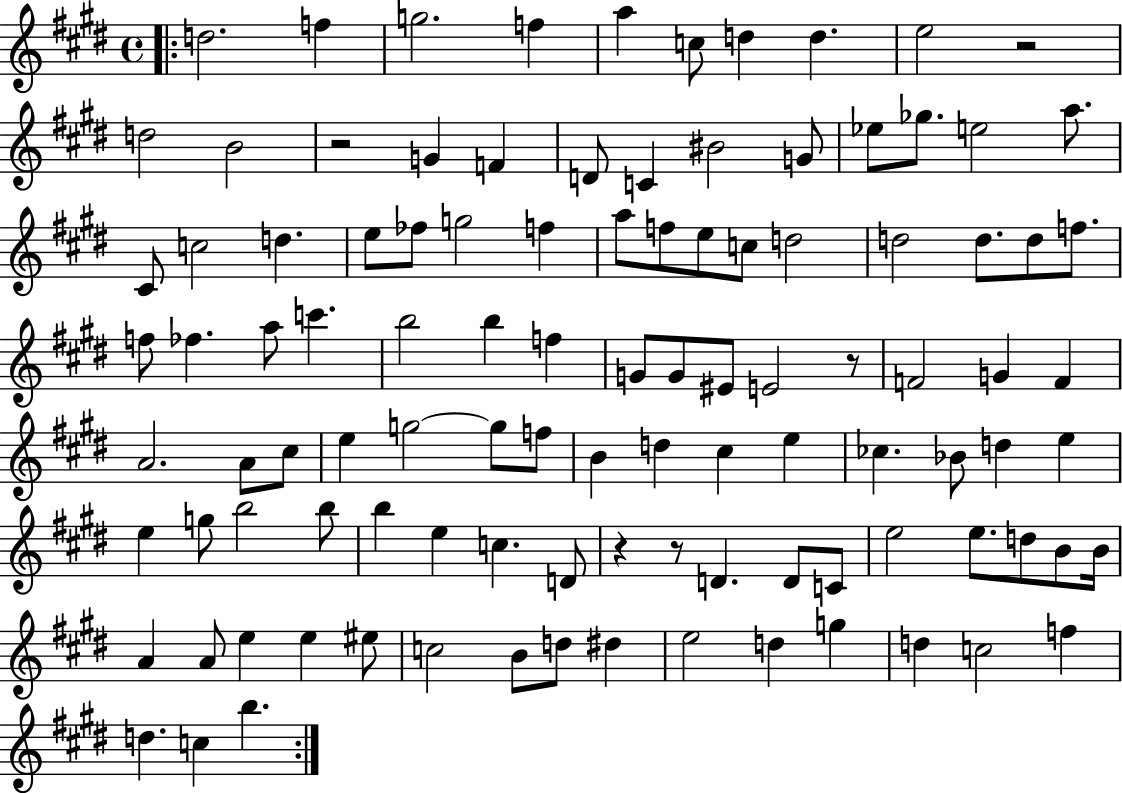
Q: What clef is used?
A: treble